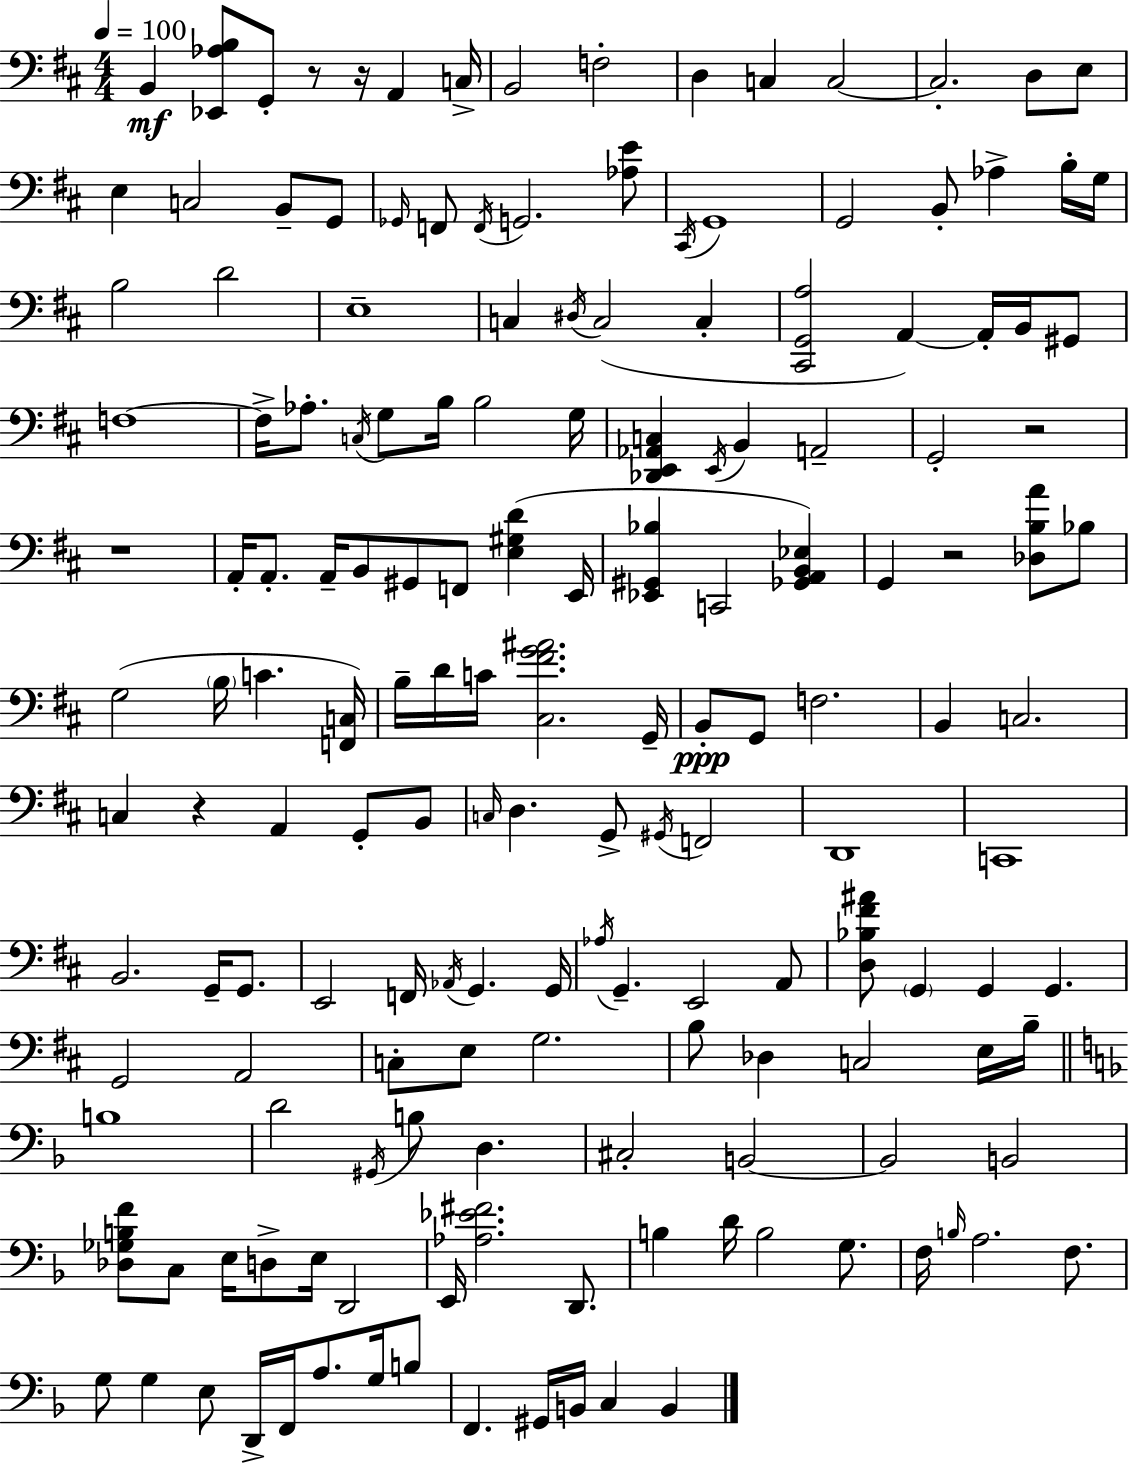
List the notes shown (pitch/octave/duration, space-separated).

B2/q [Eb2,Ab3,B3]/e G2/e R/e R/s A2/q C3/s B2/h F3/h D3/q C3/q C3/h C3/h. D3/e E3/e E3/q C3/h B2/e G2/e {Gb2/s} F2/e {F2/s} G2/h. [Ab3,E4]/e {C#2/s} G2/w G2/h B2/e Ab3/q B3/s G3/s B3/h D4/h E3/w C3/q {D#3/s} C3/h C3/q [C#2,G2,A3]/h A2/q A2/s B2/s G#2/e F3/w F3/s Ab3/e. {C3/s} G3/e B3/s B3/h G3/s [Db2,E2,Ab2,C3]/q {E2/s} B2/q A2/h G2/h R/h R/w A2/s A2/e. A2/s B2/e G#2/e F2/e [E3,G#3,D4]/q E2/s [Eb2,G#2,Bb3]/q C2/h [Gb2,A2,B2,Eb3]/q G2/q R/h [Db3,B3,A4]/e Bb3/e G3/h B3/s C4/q. [F2,C3]/s B3/s D4/s C4/s [C#3,F#4,G4,A#4]/h. G2/s B2/e G2/e F3/h. B2/q C3/h. C3/q R/q A2/q G2/e B2/e {C3/s} D3/q. G2/e {G#2/s} F2/h D2/w C2/w B2/h. G2/s G2/e. E2/h F2/s {Ab2/s} G2/q. G2/s {Ab3/s} G2/q. E2/h A2/e [D3,Bb3,F#4,A#4]/e G2/q G2/q G2/q. G2/h A2/h C3/e E3/e G3/h. B3/e Db3/q C3/h E3/s B3/s B3/w D4/h {G#2/s} B3/e D3/q. C#3/h B2/h B2/h B2/h [Db3,Gb3,B3,F4]/e C3/e E3/s D3/e E3/s D2/h E2/s [Ab3,Eb4,F#4]/h. D2/e. B3/q D4/s B3/h G3/e. F3/s {B3/s} A3/h. F3/e. G3/e G3/q E3/e D2/s F2/s A3/e. G3/s B3/e F2/q. G#2/s B2/s C3/q B2/q